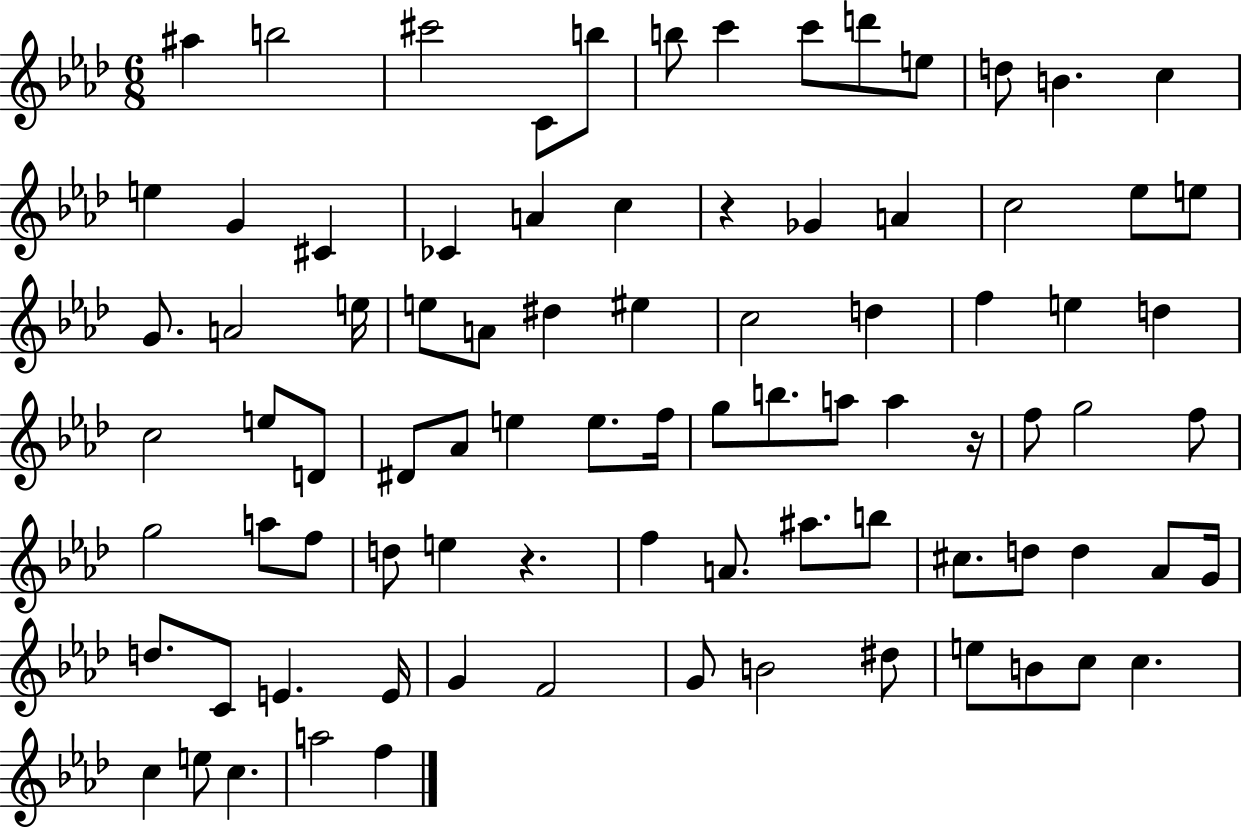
X:1
T:
M:6/8
L:1/8
K:Ab
^a2 =b4 | ^c'4 =C =b | =b c'2 c' =d' =e | =d =B3 c2 |
=e2 G2 ^C2 | _C2 =A2 =c2 | z2 _G2 =A2 | c4 e =e |
G3/2 =A4 =e/2 | =e =A ^d2 ^e2 | c4 =d2 | f2 =e2 =d2 |
c4 =e =D | ^D A =e2 =e3/2 f/2 | g =b3/2 =a =a2 z/2 | f g4 f |
g4 =a f | =d =e2 z3 | f2 =A3/2 ^a3/2 =b | ^c3/2 =d =d2 A G/2 |
=d3/2 C =E3 =E/2 | G2 F4 | G =B4 ^d | =e =B c c3 |
c2 =e c3 | =a4 f2 |]